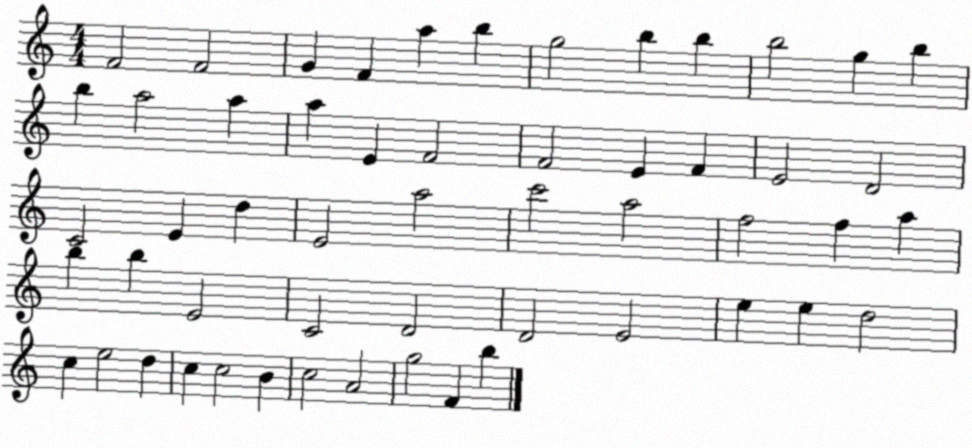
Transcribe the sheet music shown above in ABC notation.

X:1
T:
M:4/4
L:1/8
K:C
F4 F4 | G2 F2 a2 b2 | g4 b2 b2 | b4 g2 b2 |
b2 a4 a2 | a2 E2 F4 | F4 E2 F2 | E4 D4 |
C4 E2 d2 | E4 a4 | c'4 a4 | f4 f2 a2 |
b2 b2 E4 | C4 D4 | D4 E4 | e2 e2 d4 |
c2 e4 d2 | c2 c4 B2 | c4 A4 | g4 F2 b2 |]